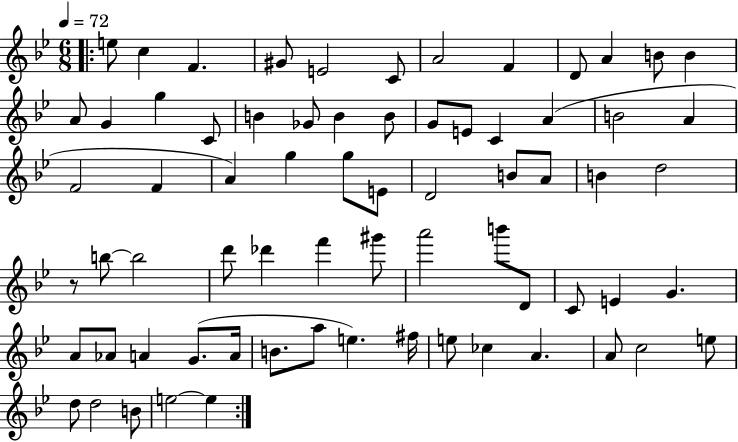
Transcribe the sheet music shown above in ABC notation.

X:1
T:
M:6/8
L:1/8
Q:1/4=72
K:Bb
|: =e c2 F3 | ^G =E4 C | A4 F2 | D A2 =B =B2 |
A G2 g2 C | =B2 _G =B2 =B | G =E C2 (A2 | =B4 A2 |
F4 F2 | A2) g2 g =E | D4 =B A | =B2 d4 |
z =b- =b4 | d' _d'2 f'2 ^g' | a'4 =b' D | C =E2 G3 |
A _A =A2 (G3/2 =A/2 | =B3/2 a =e3) ^f/2 | =e _c2 A3 | A c4 =e |
d d4 =B | =e4- =e2 :|